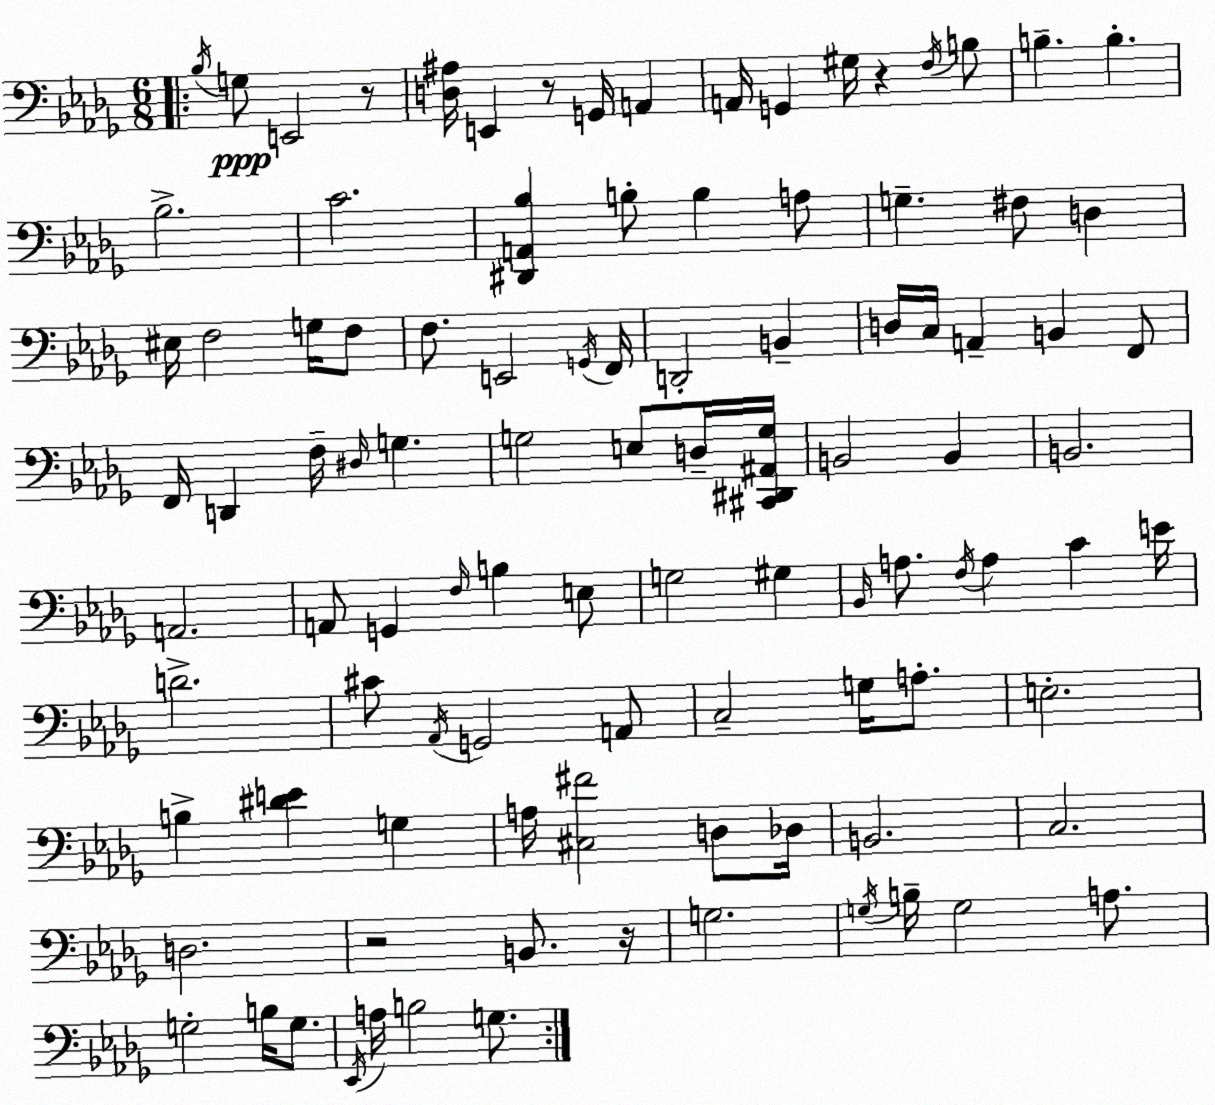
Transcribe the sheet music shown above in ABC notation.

X:1
T:
M:6/8
L:1/8
K:Bbm clef=bass
|: {/B,/2} !ppp!=G, =E,,4 z | [=D,^A,]/2 =E,,2 z =G,,/2 =A,,2 | =A,,/2 =G,,2 ^G,/2 z2 {/F,/2} =B, | !tenuto!=B,3 .=B,3 |
!accent!B,6 | C6 | [^D,,=A,,B,]2 .=B, =B,2 =A, | !tenuto!=G,3 ^F, =D,2 |
^E,/2 F,4 =G,/2 F, | F,3/2 =E,,4 {/=G,,/2} F,,/2 | .=D,,4 !tenuto!=B,,2 | =D,/2 C,/2 !tenuto!=A,,2 =B,,2 F,, |
F,,/2 =D,,2 !tenuto!F,/2 {^D,/2} =G,3 | =G,4 =E, !tenuto!=D,/2 [^C,,^D,,^A,,=G,]/2 | =B,,4 =B,,2 | =B,,6 |
=A,,6 | =A,, =G,,2 {F,/2} =B,2 =E, | =G,4 ^G,2 | {B,,/2} =A,3/2 {/F,/2} =A,2 C2 =E/2 |
!accent!=D6 | ^C {/A,,/2} =G,,4 =A,, | !tenuto!C,4 =G,/2 .=A,3/2 | .=E,6 |
!accent!=B,2 [^D=E]2 =G,2 | =A,/2 [^C,^F]4 =D, _D,/2 | =B,,6 | C,6 |
=D,6 | z4 =B,,3/2 z/2 | =G,6 | {/=G,/2} !tenuto!=B,/2 =G,4 =A,3/2 |
.=G,4 =B,/2 =G,3/2 | {/E,,/2} =A,/2 =B,4 =G,3/2 :|